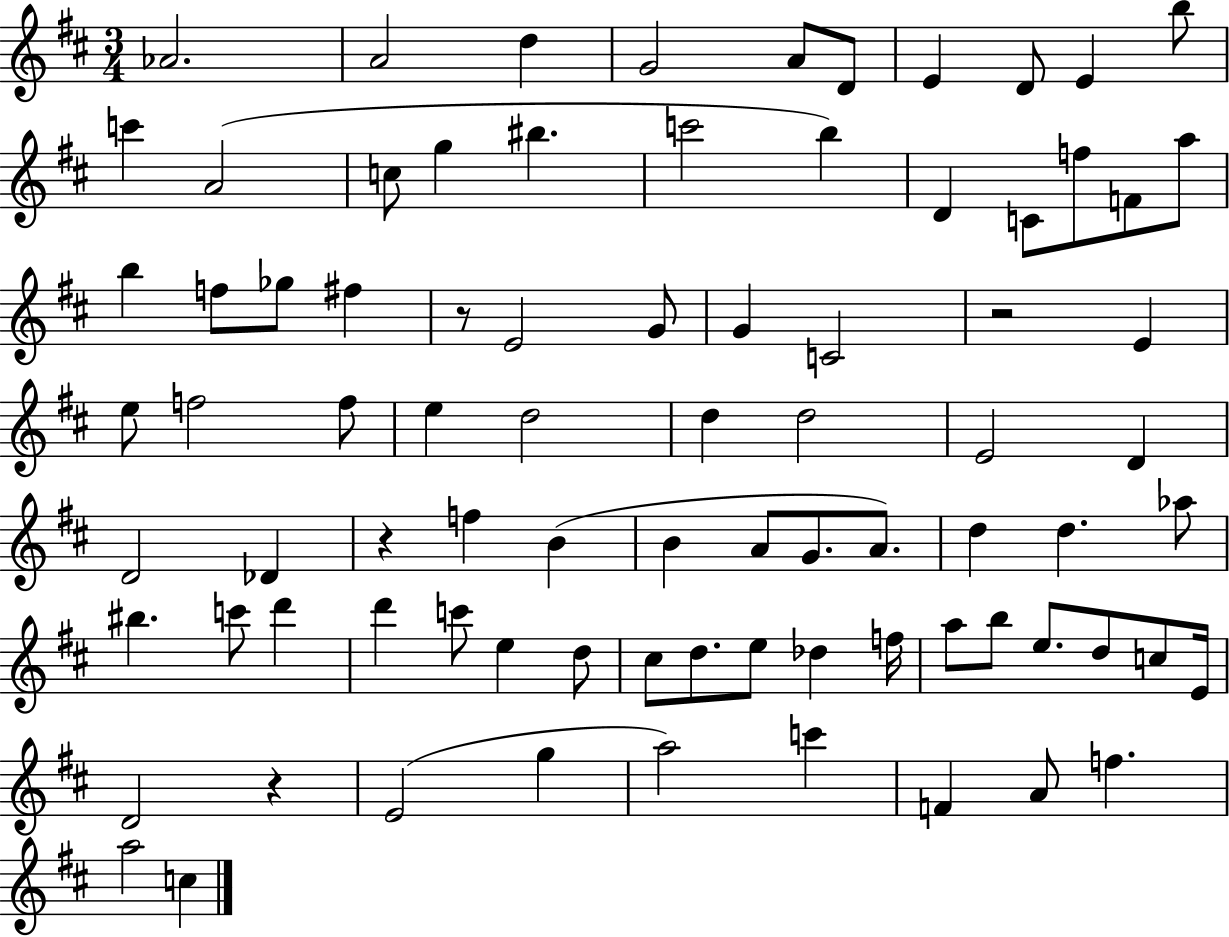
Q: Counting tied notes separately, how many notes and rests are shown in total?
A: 83